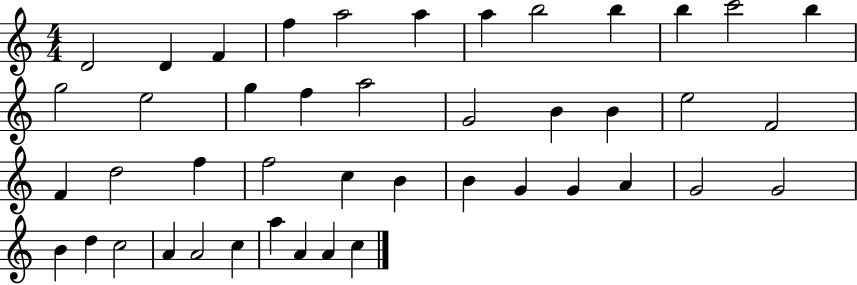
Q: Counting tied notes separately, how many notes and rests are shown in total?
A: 44